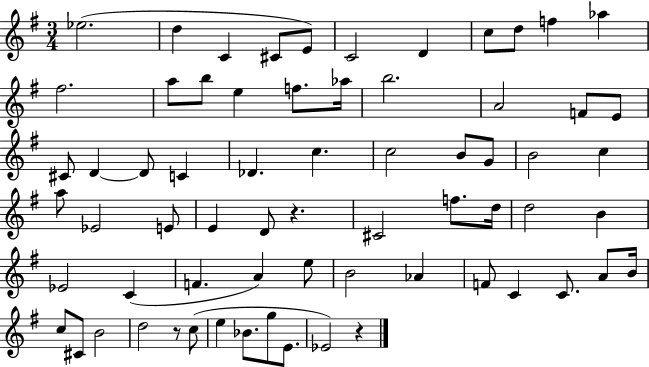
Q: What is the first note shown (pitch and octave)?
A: Eb5